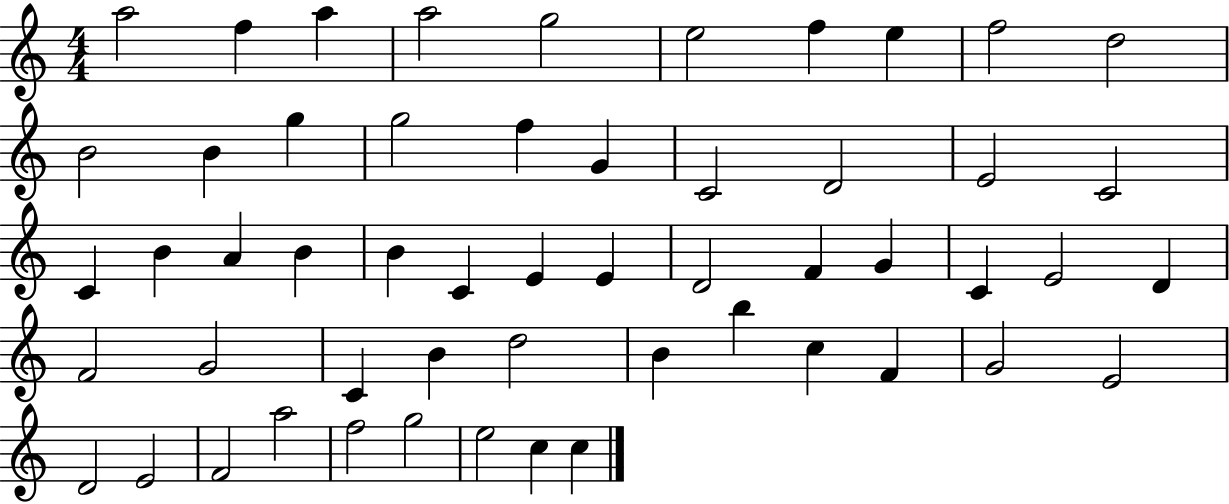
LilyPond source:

{
  \clef treble
  \numericTimeSignature
  \time 4/4
  \key c \major
  a''2 f''4 a''4 | a''2 g''2 | e''2 f''4 e''4 | f''2 d''2 | \break b'2 b'4 g''4 | g''2 f''4 g'4 | c'2 d'2 | e'2 c'2 | \break c'4 b'4 a'4 b'4 | b'4 c'4 e'4 e'4 | d'2 f'4 g'4 | c'4 e'2 d'4 | \break f'2 g'2 | c'4 b'4 d''2 | b'4 b''4 c''4 f'4 | g'2 e'2 | \break d'2 e'2 | f'2 a''2 | f''2 g''2 | e''2 c''4 c''4 | \break \bar "|."
}